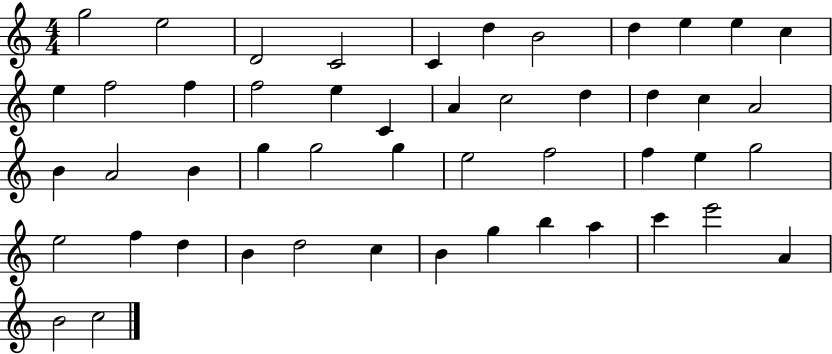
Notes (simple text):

G5/h E5/h D4/h C4/h C4/q D5/q B4/h D5/q E5/q E5/q C5/q E5/q F5/h F5/q F5/h E5/q C4/q A4/q C5/h D5/q D5/q C5/q A4/h B4/q A4/h B4/q G5/q G5/h G5/q E5/h F5/h F5/q E5/q G5/h E5/h F5/q D5/q B4/q D5/h C5/q B4/q G5/q B5/q A5/q C6/q E6/h A4/q B4/h C5/h